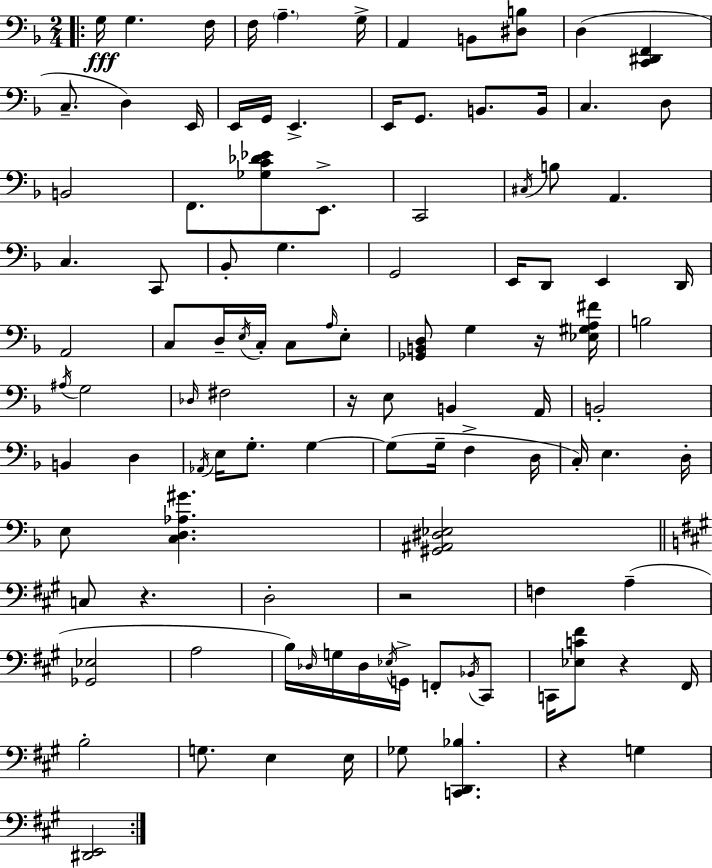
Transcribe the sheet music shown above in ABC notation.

X:1
T:
M:2/4
L:1/8
K:F clef=bass
|: !fff!G,/2 G,3 F,/2 | F,/2 !tenuto!A,3 !accent!G,/2 | A,,2 =B,, [^D,=B,] | (D,2 [C,,^D,,F,,]2 |
!tenuto!C,3/2 D,2) E,,/2 | E,,/2 G,,/2 !accent!E,,3 | E,,/2 G,,3/2 =B,,3/2 =B,,/2 | C,3 D, |
=B,,4 | F,,3/2 [_G,C_D_E] !accent!=E,,3/2 | C,,4 | {/^C,/2} =B, A,,3 |
C,3 C,, | .B,, G,3 | G,,4 | E,,/2 D,, E,,2 D,,/2 |
A,,4 | C, !tenuto!D,/2 {/E,/2} .C,/2 C, {A,/2} .E, | [_G,,=B,,D,] =G,2 z/2 [_E,^G,A,^F]/2 | =B,4 |
{/^A,/2} G,4 | {_D,/2} ^F,4 | z/2 E, =B,,2 A,,/2 | .=B,,4 |
=B,,2 D,2 | {/_A,,/2} E,/2 .G,3/2 G,2- | (G, !tenuto!G,/2 !accent!F,2 D,/2 | .C,/2) E,3 .D,/2 |
E, [C,D,_A,^G]3 | [^G,,^A,,^D,_E,]4 ||
K:A clef=bass
=C, z3 | .D,4 | z4 | =F,2 (!tenuto!A,2 |
[_G,,_E,]4 | A,4 | B,/2) {_D,/2} =G,/2 _D,/2 {/_E,/2} !accent!=G,,/2 .=F,, {/_B,,/2} C,, | =C,,/2 [_E,=CF] z2 F,,/2 |
.B,4 | =G,3/2 E,2 E,/2 | _G, [=C,,D,,_B,]3 | z2 =G,2 |
[^D,,E,,]4 :|